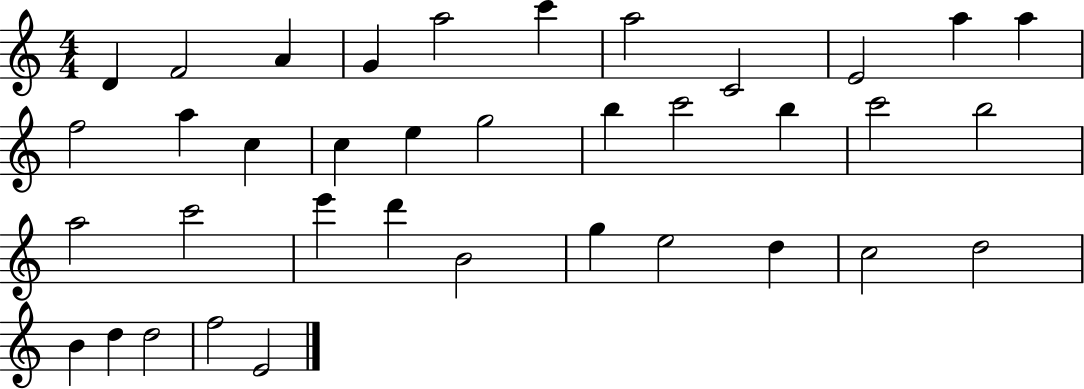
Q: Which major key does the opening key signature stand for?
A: C major